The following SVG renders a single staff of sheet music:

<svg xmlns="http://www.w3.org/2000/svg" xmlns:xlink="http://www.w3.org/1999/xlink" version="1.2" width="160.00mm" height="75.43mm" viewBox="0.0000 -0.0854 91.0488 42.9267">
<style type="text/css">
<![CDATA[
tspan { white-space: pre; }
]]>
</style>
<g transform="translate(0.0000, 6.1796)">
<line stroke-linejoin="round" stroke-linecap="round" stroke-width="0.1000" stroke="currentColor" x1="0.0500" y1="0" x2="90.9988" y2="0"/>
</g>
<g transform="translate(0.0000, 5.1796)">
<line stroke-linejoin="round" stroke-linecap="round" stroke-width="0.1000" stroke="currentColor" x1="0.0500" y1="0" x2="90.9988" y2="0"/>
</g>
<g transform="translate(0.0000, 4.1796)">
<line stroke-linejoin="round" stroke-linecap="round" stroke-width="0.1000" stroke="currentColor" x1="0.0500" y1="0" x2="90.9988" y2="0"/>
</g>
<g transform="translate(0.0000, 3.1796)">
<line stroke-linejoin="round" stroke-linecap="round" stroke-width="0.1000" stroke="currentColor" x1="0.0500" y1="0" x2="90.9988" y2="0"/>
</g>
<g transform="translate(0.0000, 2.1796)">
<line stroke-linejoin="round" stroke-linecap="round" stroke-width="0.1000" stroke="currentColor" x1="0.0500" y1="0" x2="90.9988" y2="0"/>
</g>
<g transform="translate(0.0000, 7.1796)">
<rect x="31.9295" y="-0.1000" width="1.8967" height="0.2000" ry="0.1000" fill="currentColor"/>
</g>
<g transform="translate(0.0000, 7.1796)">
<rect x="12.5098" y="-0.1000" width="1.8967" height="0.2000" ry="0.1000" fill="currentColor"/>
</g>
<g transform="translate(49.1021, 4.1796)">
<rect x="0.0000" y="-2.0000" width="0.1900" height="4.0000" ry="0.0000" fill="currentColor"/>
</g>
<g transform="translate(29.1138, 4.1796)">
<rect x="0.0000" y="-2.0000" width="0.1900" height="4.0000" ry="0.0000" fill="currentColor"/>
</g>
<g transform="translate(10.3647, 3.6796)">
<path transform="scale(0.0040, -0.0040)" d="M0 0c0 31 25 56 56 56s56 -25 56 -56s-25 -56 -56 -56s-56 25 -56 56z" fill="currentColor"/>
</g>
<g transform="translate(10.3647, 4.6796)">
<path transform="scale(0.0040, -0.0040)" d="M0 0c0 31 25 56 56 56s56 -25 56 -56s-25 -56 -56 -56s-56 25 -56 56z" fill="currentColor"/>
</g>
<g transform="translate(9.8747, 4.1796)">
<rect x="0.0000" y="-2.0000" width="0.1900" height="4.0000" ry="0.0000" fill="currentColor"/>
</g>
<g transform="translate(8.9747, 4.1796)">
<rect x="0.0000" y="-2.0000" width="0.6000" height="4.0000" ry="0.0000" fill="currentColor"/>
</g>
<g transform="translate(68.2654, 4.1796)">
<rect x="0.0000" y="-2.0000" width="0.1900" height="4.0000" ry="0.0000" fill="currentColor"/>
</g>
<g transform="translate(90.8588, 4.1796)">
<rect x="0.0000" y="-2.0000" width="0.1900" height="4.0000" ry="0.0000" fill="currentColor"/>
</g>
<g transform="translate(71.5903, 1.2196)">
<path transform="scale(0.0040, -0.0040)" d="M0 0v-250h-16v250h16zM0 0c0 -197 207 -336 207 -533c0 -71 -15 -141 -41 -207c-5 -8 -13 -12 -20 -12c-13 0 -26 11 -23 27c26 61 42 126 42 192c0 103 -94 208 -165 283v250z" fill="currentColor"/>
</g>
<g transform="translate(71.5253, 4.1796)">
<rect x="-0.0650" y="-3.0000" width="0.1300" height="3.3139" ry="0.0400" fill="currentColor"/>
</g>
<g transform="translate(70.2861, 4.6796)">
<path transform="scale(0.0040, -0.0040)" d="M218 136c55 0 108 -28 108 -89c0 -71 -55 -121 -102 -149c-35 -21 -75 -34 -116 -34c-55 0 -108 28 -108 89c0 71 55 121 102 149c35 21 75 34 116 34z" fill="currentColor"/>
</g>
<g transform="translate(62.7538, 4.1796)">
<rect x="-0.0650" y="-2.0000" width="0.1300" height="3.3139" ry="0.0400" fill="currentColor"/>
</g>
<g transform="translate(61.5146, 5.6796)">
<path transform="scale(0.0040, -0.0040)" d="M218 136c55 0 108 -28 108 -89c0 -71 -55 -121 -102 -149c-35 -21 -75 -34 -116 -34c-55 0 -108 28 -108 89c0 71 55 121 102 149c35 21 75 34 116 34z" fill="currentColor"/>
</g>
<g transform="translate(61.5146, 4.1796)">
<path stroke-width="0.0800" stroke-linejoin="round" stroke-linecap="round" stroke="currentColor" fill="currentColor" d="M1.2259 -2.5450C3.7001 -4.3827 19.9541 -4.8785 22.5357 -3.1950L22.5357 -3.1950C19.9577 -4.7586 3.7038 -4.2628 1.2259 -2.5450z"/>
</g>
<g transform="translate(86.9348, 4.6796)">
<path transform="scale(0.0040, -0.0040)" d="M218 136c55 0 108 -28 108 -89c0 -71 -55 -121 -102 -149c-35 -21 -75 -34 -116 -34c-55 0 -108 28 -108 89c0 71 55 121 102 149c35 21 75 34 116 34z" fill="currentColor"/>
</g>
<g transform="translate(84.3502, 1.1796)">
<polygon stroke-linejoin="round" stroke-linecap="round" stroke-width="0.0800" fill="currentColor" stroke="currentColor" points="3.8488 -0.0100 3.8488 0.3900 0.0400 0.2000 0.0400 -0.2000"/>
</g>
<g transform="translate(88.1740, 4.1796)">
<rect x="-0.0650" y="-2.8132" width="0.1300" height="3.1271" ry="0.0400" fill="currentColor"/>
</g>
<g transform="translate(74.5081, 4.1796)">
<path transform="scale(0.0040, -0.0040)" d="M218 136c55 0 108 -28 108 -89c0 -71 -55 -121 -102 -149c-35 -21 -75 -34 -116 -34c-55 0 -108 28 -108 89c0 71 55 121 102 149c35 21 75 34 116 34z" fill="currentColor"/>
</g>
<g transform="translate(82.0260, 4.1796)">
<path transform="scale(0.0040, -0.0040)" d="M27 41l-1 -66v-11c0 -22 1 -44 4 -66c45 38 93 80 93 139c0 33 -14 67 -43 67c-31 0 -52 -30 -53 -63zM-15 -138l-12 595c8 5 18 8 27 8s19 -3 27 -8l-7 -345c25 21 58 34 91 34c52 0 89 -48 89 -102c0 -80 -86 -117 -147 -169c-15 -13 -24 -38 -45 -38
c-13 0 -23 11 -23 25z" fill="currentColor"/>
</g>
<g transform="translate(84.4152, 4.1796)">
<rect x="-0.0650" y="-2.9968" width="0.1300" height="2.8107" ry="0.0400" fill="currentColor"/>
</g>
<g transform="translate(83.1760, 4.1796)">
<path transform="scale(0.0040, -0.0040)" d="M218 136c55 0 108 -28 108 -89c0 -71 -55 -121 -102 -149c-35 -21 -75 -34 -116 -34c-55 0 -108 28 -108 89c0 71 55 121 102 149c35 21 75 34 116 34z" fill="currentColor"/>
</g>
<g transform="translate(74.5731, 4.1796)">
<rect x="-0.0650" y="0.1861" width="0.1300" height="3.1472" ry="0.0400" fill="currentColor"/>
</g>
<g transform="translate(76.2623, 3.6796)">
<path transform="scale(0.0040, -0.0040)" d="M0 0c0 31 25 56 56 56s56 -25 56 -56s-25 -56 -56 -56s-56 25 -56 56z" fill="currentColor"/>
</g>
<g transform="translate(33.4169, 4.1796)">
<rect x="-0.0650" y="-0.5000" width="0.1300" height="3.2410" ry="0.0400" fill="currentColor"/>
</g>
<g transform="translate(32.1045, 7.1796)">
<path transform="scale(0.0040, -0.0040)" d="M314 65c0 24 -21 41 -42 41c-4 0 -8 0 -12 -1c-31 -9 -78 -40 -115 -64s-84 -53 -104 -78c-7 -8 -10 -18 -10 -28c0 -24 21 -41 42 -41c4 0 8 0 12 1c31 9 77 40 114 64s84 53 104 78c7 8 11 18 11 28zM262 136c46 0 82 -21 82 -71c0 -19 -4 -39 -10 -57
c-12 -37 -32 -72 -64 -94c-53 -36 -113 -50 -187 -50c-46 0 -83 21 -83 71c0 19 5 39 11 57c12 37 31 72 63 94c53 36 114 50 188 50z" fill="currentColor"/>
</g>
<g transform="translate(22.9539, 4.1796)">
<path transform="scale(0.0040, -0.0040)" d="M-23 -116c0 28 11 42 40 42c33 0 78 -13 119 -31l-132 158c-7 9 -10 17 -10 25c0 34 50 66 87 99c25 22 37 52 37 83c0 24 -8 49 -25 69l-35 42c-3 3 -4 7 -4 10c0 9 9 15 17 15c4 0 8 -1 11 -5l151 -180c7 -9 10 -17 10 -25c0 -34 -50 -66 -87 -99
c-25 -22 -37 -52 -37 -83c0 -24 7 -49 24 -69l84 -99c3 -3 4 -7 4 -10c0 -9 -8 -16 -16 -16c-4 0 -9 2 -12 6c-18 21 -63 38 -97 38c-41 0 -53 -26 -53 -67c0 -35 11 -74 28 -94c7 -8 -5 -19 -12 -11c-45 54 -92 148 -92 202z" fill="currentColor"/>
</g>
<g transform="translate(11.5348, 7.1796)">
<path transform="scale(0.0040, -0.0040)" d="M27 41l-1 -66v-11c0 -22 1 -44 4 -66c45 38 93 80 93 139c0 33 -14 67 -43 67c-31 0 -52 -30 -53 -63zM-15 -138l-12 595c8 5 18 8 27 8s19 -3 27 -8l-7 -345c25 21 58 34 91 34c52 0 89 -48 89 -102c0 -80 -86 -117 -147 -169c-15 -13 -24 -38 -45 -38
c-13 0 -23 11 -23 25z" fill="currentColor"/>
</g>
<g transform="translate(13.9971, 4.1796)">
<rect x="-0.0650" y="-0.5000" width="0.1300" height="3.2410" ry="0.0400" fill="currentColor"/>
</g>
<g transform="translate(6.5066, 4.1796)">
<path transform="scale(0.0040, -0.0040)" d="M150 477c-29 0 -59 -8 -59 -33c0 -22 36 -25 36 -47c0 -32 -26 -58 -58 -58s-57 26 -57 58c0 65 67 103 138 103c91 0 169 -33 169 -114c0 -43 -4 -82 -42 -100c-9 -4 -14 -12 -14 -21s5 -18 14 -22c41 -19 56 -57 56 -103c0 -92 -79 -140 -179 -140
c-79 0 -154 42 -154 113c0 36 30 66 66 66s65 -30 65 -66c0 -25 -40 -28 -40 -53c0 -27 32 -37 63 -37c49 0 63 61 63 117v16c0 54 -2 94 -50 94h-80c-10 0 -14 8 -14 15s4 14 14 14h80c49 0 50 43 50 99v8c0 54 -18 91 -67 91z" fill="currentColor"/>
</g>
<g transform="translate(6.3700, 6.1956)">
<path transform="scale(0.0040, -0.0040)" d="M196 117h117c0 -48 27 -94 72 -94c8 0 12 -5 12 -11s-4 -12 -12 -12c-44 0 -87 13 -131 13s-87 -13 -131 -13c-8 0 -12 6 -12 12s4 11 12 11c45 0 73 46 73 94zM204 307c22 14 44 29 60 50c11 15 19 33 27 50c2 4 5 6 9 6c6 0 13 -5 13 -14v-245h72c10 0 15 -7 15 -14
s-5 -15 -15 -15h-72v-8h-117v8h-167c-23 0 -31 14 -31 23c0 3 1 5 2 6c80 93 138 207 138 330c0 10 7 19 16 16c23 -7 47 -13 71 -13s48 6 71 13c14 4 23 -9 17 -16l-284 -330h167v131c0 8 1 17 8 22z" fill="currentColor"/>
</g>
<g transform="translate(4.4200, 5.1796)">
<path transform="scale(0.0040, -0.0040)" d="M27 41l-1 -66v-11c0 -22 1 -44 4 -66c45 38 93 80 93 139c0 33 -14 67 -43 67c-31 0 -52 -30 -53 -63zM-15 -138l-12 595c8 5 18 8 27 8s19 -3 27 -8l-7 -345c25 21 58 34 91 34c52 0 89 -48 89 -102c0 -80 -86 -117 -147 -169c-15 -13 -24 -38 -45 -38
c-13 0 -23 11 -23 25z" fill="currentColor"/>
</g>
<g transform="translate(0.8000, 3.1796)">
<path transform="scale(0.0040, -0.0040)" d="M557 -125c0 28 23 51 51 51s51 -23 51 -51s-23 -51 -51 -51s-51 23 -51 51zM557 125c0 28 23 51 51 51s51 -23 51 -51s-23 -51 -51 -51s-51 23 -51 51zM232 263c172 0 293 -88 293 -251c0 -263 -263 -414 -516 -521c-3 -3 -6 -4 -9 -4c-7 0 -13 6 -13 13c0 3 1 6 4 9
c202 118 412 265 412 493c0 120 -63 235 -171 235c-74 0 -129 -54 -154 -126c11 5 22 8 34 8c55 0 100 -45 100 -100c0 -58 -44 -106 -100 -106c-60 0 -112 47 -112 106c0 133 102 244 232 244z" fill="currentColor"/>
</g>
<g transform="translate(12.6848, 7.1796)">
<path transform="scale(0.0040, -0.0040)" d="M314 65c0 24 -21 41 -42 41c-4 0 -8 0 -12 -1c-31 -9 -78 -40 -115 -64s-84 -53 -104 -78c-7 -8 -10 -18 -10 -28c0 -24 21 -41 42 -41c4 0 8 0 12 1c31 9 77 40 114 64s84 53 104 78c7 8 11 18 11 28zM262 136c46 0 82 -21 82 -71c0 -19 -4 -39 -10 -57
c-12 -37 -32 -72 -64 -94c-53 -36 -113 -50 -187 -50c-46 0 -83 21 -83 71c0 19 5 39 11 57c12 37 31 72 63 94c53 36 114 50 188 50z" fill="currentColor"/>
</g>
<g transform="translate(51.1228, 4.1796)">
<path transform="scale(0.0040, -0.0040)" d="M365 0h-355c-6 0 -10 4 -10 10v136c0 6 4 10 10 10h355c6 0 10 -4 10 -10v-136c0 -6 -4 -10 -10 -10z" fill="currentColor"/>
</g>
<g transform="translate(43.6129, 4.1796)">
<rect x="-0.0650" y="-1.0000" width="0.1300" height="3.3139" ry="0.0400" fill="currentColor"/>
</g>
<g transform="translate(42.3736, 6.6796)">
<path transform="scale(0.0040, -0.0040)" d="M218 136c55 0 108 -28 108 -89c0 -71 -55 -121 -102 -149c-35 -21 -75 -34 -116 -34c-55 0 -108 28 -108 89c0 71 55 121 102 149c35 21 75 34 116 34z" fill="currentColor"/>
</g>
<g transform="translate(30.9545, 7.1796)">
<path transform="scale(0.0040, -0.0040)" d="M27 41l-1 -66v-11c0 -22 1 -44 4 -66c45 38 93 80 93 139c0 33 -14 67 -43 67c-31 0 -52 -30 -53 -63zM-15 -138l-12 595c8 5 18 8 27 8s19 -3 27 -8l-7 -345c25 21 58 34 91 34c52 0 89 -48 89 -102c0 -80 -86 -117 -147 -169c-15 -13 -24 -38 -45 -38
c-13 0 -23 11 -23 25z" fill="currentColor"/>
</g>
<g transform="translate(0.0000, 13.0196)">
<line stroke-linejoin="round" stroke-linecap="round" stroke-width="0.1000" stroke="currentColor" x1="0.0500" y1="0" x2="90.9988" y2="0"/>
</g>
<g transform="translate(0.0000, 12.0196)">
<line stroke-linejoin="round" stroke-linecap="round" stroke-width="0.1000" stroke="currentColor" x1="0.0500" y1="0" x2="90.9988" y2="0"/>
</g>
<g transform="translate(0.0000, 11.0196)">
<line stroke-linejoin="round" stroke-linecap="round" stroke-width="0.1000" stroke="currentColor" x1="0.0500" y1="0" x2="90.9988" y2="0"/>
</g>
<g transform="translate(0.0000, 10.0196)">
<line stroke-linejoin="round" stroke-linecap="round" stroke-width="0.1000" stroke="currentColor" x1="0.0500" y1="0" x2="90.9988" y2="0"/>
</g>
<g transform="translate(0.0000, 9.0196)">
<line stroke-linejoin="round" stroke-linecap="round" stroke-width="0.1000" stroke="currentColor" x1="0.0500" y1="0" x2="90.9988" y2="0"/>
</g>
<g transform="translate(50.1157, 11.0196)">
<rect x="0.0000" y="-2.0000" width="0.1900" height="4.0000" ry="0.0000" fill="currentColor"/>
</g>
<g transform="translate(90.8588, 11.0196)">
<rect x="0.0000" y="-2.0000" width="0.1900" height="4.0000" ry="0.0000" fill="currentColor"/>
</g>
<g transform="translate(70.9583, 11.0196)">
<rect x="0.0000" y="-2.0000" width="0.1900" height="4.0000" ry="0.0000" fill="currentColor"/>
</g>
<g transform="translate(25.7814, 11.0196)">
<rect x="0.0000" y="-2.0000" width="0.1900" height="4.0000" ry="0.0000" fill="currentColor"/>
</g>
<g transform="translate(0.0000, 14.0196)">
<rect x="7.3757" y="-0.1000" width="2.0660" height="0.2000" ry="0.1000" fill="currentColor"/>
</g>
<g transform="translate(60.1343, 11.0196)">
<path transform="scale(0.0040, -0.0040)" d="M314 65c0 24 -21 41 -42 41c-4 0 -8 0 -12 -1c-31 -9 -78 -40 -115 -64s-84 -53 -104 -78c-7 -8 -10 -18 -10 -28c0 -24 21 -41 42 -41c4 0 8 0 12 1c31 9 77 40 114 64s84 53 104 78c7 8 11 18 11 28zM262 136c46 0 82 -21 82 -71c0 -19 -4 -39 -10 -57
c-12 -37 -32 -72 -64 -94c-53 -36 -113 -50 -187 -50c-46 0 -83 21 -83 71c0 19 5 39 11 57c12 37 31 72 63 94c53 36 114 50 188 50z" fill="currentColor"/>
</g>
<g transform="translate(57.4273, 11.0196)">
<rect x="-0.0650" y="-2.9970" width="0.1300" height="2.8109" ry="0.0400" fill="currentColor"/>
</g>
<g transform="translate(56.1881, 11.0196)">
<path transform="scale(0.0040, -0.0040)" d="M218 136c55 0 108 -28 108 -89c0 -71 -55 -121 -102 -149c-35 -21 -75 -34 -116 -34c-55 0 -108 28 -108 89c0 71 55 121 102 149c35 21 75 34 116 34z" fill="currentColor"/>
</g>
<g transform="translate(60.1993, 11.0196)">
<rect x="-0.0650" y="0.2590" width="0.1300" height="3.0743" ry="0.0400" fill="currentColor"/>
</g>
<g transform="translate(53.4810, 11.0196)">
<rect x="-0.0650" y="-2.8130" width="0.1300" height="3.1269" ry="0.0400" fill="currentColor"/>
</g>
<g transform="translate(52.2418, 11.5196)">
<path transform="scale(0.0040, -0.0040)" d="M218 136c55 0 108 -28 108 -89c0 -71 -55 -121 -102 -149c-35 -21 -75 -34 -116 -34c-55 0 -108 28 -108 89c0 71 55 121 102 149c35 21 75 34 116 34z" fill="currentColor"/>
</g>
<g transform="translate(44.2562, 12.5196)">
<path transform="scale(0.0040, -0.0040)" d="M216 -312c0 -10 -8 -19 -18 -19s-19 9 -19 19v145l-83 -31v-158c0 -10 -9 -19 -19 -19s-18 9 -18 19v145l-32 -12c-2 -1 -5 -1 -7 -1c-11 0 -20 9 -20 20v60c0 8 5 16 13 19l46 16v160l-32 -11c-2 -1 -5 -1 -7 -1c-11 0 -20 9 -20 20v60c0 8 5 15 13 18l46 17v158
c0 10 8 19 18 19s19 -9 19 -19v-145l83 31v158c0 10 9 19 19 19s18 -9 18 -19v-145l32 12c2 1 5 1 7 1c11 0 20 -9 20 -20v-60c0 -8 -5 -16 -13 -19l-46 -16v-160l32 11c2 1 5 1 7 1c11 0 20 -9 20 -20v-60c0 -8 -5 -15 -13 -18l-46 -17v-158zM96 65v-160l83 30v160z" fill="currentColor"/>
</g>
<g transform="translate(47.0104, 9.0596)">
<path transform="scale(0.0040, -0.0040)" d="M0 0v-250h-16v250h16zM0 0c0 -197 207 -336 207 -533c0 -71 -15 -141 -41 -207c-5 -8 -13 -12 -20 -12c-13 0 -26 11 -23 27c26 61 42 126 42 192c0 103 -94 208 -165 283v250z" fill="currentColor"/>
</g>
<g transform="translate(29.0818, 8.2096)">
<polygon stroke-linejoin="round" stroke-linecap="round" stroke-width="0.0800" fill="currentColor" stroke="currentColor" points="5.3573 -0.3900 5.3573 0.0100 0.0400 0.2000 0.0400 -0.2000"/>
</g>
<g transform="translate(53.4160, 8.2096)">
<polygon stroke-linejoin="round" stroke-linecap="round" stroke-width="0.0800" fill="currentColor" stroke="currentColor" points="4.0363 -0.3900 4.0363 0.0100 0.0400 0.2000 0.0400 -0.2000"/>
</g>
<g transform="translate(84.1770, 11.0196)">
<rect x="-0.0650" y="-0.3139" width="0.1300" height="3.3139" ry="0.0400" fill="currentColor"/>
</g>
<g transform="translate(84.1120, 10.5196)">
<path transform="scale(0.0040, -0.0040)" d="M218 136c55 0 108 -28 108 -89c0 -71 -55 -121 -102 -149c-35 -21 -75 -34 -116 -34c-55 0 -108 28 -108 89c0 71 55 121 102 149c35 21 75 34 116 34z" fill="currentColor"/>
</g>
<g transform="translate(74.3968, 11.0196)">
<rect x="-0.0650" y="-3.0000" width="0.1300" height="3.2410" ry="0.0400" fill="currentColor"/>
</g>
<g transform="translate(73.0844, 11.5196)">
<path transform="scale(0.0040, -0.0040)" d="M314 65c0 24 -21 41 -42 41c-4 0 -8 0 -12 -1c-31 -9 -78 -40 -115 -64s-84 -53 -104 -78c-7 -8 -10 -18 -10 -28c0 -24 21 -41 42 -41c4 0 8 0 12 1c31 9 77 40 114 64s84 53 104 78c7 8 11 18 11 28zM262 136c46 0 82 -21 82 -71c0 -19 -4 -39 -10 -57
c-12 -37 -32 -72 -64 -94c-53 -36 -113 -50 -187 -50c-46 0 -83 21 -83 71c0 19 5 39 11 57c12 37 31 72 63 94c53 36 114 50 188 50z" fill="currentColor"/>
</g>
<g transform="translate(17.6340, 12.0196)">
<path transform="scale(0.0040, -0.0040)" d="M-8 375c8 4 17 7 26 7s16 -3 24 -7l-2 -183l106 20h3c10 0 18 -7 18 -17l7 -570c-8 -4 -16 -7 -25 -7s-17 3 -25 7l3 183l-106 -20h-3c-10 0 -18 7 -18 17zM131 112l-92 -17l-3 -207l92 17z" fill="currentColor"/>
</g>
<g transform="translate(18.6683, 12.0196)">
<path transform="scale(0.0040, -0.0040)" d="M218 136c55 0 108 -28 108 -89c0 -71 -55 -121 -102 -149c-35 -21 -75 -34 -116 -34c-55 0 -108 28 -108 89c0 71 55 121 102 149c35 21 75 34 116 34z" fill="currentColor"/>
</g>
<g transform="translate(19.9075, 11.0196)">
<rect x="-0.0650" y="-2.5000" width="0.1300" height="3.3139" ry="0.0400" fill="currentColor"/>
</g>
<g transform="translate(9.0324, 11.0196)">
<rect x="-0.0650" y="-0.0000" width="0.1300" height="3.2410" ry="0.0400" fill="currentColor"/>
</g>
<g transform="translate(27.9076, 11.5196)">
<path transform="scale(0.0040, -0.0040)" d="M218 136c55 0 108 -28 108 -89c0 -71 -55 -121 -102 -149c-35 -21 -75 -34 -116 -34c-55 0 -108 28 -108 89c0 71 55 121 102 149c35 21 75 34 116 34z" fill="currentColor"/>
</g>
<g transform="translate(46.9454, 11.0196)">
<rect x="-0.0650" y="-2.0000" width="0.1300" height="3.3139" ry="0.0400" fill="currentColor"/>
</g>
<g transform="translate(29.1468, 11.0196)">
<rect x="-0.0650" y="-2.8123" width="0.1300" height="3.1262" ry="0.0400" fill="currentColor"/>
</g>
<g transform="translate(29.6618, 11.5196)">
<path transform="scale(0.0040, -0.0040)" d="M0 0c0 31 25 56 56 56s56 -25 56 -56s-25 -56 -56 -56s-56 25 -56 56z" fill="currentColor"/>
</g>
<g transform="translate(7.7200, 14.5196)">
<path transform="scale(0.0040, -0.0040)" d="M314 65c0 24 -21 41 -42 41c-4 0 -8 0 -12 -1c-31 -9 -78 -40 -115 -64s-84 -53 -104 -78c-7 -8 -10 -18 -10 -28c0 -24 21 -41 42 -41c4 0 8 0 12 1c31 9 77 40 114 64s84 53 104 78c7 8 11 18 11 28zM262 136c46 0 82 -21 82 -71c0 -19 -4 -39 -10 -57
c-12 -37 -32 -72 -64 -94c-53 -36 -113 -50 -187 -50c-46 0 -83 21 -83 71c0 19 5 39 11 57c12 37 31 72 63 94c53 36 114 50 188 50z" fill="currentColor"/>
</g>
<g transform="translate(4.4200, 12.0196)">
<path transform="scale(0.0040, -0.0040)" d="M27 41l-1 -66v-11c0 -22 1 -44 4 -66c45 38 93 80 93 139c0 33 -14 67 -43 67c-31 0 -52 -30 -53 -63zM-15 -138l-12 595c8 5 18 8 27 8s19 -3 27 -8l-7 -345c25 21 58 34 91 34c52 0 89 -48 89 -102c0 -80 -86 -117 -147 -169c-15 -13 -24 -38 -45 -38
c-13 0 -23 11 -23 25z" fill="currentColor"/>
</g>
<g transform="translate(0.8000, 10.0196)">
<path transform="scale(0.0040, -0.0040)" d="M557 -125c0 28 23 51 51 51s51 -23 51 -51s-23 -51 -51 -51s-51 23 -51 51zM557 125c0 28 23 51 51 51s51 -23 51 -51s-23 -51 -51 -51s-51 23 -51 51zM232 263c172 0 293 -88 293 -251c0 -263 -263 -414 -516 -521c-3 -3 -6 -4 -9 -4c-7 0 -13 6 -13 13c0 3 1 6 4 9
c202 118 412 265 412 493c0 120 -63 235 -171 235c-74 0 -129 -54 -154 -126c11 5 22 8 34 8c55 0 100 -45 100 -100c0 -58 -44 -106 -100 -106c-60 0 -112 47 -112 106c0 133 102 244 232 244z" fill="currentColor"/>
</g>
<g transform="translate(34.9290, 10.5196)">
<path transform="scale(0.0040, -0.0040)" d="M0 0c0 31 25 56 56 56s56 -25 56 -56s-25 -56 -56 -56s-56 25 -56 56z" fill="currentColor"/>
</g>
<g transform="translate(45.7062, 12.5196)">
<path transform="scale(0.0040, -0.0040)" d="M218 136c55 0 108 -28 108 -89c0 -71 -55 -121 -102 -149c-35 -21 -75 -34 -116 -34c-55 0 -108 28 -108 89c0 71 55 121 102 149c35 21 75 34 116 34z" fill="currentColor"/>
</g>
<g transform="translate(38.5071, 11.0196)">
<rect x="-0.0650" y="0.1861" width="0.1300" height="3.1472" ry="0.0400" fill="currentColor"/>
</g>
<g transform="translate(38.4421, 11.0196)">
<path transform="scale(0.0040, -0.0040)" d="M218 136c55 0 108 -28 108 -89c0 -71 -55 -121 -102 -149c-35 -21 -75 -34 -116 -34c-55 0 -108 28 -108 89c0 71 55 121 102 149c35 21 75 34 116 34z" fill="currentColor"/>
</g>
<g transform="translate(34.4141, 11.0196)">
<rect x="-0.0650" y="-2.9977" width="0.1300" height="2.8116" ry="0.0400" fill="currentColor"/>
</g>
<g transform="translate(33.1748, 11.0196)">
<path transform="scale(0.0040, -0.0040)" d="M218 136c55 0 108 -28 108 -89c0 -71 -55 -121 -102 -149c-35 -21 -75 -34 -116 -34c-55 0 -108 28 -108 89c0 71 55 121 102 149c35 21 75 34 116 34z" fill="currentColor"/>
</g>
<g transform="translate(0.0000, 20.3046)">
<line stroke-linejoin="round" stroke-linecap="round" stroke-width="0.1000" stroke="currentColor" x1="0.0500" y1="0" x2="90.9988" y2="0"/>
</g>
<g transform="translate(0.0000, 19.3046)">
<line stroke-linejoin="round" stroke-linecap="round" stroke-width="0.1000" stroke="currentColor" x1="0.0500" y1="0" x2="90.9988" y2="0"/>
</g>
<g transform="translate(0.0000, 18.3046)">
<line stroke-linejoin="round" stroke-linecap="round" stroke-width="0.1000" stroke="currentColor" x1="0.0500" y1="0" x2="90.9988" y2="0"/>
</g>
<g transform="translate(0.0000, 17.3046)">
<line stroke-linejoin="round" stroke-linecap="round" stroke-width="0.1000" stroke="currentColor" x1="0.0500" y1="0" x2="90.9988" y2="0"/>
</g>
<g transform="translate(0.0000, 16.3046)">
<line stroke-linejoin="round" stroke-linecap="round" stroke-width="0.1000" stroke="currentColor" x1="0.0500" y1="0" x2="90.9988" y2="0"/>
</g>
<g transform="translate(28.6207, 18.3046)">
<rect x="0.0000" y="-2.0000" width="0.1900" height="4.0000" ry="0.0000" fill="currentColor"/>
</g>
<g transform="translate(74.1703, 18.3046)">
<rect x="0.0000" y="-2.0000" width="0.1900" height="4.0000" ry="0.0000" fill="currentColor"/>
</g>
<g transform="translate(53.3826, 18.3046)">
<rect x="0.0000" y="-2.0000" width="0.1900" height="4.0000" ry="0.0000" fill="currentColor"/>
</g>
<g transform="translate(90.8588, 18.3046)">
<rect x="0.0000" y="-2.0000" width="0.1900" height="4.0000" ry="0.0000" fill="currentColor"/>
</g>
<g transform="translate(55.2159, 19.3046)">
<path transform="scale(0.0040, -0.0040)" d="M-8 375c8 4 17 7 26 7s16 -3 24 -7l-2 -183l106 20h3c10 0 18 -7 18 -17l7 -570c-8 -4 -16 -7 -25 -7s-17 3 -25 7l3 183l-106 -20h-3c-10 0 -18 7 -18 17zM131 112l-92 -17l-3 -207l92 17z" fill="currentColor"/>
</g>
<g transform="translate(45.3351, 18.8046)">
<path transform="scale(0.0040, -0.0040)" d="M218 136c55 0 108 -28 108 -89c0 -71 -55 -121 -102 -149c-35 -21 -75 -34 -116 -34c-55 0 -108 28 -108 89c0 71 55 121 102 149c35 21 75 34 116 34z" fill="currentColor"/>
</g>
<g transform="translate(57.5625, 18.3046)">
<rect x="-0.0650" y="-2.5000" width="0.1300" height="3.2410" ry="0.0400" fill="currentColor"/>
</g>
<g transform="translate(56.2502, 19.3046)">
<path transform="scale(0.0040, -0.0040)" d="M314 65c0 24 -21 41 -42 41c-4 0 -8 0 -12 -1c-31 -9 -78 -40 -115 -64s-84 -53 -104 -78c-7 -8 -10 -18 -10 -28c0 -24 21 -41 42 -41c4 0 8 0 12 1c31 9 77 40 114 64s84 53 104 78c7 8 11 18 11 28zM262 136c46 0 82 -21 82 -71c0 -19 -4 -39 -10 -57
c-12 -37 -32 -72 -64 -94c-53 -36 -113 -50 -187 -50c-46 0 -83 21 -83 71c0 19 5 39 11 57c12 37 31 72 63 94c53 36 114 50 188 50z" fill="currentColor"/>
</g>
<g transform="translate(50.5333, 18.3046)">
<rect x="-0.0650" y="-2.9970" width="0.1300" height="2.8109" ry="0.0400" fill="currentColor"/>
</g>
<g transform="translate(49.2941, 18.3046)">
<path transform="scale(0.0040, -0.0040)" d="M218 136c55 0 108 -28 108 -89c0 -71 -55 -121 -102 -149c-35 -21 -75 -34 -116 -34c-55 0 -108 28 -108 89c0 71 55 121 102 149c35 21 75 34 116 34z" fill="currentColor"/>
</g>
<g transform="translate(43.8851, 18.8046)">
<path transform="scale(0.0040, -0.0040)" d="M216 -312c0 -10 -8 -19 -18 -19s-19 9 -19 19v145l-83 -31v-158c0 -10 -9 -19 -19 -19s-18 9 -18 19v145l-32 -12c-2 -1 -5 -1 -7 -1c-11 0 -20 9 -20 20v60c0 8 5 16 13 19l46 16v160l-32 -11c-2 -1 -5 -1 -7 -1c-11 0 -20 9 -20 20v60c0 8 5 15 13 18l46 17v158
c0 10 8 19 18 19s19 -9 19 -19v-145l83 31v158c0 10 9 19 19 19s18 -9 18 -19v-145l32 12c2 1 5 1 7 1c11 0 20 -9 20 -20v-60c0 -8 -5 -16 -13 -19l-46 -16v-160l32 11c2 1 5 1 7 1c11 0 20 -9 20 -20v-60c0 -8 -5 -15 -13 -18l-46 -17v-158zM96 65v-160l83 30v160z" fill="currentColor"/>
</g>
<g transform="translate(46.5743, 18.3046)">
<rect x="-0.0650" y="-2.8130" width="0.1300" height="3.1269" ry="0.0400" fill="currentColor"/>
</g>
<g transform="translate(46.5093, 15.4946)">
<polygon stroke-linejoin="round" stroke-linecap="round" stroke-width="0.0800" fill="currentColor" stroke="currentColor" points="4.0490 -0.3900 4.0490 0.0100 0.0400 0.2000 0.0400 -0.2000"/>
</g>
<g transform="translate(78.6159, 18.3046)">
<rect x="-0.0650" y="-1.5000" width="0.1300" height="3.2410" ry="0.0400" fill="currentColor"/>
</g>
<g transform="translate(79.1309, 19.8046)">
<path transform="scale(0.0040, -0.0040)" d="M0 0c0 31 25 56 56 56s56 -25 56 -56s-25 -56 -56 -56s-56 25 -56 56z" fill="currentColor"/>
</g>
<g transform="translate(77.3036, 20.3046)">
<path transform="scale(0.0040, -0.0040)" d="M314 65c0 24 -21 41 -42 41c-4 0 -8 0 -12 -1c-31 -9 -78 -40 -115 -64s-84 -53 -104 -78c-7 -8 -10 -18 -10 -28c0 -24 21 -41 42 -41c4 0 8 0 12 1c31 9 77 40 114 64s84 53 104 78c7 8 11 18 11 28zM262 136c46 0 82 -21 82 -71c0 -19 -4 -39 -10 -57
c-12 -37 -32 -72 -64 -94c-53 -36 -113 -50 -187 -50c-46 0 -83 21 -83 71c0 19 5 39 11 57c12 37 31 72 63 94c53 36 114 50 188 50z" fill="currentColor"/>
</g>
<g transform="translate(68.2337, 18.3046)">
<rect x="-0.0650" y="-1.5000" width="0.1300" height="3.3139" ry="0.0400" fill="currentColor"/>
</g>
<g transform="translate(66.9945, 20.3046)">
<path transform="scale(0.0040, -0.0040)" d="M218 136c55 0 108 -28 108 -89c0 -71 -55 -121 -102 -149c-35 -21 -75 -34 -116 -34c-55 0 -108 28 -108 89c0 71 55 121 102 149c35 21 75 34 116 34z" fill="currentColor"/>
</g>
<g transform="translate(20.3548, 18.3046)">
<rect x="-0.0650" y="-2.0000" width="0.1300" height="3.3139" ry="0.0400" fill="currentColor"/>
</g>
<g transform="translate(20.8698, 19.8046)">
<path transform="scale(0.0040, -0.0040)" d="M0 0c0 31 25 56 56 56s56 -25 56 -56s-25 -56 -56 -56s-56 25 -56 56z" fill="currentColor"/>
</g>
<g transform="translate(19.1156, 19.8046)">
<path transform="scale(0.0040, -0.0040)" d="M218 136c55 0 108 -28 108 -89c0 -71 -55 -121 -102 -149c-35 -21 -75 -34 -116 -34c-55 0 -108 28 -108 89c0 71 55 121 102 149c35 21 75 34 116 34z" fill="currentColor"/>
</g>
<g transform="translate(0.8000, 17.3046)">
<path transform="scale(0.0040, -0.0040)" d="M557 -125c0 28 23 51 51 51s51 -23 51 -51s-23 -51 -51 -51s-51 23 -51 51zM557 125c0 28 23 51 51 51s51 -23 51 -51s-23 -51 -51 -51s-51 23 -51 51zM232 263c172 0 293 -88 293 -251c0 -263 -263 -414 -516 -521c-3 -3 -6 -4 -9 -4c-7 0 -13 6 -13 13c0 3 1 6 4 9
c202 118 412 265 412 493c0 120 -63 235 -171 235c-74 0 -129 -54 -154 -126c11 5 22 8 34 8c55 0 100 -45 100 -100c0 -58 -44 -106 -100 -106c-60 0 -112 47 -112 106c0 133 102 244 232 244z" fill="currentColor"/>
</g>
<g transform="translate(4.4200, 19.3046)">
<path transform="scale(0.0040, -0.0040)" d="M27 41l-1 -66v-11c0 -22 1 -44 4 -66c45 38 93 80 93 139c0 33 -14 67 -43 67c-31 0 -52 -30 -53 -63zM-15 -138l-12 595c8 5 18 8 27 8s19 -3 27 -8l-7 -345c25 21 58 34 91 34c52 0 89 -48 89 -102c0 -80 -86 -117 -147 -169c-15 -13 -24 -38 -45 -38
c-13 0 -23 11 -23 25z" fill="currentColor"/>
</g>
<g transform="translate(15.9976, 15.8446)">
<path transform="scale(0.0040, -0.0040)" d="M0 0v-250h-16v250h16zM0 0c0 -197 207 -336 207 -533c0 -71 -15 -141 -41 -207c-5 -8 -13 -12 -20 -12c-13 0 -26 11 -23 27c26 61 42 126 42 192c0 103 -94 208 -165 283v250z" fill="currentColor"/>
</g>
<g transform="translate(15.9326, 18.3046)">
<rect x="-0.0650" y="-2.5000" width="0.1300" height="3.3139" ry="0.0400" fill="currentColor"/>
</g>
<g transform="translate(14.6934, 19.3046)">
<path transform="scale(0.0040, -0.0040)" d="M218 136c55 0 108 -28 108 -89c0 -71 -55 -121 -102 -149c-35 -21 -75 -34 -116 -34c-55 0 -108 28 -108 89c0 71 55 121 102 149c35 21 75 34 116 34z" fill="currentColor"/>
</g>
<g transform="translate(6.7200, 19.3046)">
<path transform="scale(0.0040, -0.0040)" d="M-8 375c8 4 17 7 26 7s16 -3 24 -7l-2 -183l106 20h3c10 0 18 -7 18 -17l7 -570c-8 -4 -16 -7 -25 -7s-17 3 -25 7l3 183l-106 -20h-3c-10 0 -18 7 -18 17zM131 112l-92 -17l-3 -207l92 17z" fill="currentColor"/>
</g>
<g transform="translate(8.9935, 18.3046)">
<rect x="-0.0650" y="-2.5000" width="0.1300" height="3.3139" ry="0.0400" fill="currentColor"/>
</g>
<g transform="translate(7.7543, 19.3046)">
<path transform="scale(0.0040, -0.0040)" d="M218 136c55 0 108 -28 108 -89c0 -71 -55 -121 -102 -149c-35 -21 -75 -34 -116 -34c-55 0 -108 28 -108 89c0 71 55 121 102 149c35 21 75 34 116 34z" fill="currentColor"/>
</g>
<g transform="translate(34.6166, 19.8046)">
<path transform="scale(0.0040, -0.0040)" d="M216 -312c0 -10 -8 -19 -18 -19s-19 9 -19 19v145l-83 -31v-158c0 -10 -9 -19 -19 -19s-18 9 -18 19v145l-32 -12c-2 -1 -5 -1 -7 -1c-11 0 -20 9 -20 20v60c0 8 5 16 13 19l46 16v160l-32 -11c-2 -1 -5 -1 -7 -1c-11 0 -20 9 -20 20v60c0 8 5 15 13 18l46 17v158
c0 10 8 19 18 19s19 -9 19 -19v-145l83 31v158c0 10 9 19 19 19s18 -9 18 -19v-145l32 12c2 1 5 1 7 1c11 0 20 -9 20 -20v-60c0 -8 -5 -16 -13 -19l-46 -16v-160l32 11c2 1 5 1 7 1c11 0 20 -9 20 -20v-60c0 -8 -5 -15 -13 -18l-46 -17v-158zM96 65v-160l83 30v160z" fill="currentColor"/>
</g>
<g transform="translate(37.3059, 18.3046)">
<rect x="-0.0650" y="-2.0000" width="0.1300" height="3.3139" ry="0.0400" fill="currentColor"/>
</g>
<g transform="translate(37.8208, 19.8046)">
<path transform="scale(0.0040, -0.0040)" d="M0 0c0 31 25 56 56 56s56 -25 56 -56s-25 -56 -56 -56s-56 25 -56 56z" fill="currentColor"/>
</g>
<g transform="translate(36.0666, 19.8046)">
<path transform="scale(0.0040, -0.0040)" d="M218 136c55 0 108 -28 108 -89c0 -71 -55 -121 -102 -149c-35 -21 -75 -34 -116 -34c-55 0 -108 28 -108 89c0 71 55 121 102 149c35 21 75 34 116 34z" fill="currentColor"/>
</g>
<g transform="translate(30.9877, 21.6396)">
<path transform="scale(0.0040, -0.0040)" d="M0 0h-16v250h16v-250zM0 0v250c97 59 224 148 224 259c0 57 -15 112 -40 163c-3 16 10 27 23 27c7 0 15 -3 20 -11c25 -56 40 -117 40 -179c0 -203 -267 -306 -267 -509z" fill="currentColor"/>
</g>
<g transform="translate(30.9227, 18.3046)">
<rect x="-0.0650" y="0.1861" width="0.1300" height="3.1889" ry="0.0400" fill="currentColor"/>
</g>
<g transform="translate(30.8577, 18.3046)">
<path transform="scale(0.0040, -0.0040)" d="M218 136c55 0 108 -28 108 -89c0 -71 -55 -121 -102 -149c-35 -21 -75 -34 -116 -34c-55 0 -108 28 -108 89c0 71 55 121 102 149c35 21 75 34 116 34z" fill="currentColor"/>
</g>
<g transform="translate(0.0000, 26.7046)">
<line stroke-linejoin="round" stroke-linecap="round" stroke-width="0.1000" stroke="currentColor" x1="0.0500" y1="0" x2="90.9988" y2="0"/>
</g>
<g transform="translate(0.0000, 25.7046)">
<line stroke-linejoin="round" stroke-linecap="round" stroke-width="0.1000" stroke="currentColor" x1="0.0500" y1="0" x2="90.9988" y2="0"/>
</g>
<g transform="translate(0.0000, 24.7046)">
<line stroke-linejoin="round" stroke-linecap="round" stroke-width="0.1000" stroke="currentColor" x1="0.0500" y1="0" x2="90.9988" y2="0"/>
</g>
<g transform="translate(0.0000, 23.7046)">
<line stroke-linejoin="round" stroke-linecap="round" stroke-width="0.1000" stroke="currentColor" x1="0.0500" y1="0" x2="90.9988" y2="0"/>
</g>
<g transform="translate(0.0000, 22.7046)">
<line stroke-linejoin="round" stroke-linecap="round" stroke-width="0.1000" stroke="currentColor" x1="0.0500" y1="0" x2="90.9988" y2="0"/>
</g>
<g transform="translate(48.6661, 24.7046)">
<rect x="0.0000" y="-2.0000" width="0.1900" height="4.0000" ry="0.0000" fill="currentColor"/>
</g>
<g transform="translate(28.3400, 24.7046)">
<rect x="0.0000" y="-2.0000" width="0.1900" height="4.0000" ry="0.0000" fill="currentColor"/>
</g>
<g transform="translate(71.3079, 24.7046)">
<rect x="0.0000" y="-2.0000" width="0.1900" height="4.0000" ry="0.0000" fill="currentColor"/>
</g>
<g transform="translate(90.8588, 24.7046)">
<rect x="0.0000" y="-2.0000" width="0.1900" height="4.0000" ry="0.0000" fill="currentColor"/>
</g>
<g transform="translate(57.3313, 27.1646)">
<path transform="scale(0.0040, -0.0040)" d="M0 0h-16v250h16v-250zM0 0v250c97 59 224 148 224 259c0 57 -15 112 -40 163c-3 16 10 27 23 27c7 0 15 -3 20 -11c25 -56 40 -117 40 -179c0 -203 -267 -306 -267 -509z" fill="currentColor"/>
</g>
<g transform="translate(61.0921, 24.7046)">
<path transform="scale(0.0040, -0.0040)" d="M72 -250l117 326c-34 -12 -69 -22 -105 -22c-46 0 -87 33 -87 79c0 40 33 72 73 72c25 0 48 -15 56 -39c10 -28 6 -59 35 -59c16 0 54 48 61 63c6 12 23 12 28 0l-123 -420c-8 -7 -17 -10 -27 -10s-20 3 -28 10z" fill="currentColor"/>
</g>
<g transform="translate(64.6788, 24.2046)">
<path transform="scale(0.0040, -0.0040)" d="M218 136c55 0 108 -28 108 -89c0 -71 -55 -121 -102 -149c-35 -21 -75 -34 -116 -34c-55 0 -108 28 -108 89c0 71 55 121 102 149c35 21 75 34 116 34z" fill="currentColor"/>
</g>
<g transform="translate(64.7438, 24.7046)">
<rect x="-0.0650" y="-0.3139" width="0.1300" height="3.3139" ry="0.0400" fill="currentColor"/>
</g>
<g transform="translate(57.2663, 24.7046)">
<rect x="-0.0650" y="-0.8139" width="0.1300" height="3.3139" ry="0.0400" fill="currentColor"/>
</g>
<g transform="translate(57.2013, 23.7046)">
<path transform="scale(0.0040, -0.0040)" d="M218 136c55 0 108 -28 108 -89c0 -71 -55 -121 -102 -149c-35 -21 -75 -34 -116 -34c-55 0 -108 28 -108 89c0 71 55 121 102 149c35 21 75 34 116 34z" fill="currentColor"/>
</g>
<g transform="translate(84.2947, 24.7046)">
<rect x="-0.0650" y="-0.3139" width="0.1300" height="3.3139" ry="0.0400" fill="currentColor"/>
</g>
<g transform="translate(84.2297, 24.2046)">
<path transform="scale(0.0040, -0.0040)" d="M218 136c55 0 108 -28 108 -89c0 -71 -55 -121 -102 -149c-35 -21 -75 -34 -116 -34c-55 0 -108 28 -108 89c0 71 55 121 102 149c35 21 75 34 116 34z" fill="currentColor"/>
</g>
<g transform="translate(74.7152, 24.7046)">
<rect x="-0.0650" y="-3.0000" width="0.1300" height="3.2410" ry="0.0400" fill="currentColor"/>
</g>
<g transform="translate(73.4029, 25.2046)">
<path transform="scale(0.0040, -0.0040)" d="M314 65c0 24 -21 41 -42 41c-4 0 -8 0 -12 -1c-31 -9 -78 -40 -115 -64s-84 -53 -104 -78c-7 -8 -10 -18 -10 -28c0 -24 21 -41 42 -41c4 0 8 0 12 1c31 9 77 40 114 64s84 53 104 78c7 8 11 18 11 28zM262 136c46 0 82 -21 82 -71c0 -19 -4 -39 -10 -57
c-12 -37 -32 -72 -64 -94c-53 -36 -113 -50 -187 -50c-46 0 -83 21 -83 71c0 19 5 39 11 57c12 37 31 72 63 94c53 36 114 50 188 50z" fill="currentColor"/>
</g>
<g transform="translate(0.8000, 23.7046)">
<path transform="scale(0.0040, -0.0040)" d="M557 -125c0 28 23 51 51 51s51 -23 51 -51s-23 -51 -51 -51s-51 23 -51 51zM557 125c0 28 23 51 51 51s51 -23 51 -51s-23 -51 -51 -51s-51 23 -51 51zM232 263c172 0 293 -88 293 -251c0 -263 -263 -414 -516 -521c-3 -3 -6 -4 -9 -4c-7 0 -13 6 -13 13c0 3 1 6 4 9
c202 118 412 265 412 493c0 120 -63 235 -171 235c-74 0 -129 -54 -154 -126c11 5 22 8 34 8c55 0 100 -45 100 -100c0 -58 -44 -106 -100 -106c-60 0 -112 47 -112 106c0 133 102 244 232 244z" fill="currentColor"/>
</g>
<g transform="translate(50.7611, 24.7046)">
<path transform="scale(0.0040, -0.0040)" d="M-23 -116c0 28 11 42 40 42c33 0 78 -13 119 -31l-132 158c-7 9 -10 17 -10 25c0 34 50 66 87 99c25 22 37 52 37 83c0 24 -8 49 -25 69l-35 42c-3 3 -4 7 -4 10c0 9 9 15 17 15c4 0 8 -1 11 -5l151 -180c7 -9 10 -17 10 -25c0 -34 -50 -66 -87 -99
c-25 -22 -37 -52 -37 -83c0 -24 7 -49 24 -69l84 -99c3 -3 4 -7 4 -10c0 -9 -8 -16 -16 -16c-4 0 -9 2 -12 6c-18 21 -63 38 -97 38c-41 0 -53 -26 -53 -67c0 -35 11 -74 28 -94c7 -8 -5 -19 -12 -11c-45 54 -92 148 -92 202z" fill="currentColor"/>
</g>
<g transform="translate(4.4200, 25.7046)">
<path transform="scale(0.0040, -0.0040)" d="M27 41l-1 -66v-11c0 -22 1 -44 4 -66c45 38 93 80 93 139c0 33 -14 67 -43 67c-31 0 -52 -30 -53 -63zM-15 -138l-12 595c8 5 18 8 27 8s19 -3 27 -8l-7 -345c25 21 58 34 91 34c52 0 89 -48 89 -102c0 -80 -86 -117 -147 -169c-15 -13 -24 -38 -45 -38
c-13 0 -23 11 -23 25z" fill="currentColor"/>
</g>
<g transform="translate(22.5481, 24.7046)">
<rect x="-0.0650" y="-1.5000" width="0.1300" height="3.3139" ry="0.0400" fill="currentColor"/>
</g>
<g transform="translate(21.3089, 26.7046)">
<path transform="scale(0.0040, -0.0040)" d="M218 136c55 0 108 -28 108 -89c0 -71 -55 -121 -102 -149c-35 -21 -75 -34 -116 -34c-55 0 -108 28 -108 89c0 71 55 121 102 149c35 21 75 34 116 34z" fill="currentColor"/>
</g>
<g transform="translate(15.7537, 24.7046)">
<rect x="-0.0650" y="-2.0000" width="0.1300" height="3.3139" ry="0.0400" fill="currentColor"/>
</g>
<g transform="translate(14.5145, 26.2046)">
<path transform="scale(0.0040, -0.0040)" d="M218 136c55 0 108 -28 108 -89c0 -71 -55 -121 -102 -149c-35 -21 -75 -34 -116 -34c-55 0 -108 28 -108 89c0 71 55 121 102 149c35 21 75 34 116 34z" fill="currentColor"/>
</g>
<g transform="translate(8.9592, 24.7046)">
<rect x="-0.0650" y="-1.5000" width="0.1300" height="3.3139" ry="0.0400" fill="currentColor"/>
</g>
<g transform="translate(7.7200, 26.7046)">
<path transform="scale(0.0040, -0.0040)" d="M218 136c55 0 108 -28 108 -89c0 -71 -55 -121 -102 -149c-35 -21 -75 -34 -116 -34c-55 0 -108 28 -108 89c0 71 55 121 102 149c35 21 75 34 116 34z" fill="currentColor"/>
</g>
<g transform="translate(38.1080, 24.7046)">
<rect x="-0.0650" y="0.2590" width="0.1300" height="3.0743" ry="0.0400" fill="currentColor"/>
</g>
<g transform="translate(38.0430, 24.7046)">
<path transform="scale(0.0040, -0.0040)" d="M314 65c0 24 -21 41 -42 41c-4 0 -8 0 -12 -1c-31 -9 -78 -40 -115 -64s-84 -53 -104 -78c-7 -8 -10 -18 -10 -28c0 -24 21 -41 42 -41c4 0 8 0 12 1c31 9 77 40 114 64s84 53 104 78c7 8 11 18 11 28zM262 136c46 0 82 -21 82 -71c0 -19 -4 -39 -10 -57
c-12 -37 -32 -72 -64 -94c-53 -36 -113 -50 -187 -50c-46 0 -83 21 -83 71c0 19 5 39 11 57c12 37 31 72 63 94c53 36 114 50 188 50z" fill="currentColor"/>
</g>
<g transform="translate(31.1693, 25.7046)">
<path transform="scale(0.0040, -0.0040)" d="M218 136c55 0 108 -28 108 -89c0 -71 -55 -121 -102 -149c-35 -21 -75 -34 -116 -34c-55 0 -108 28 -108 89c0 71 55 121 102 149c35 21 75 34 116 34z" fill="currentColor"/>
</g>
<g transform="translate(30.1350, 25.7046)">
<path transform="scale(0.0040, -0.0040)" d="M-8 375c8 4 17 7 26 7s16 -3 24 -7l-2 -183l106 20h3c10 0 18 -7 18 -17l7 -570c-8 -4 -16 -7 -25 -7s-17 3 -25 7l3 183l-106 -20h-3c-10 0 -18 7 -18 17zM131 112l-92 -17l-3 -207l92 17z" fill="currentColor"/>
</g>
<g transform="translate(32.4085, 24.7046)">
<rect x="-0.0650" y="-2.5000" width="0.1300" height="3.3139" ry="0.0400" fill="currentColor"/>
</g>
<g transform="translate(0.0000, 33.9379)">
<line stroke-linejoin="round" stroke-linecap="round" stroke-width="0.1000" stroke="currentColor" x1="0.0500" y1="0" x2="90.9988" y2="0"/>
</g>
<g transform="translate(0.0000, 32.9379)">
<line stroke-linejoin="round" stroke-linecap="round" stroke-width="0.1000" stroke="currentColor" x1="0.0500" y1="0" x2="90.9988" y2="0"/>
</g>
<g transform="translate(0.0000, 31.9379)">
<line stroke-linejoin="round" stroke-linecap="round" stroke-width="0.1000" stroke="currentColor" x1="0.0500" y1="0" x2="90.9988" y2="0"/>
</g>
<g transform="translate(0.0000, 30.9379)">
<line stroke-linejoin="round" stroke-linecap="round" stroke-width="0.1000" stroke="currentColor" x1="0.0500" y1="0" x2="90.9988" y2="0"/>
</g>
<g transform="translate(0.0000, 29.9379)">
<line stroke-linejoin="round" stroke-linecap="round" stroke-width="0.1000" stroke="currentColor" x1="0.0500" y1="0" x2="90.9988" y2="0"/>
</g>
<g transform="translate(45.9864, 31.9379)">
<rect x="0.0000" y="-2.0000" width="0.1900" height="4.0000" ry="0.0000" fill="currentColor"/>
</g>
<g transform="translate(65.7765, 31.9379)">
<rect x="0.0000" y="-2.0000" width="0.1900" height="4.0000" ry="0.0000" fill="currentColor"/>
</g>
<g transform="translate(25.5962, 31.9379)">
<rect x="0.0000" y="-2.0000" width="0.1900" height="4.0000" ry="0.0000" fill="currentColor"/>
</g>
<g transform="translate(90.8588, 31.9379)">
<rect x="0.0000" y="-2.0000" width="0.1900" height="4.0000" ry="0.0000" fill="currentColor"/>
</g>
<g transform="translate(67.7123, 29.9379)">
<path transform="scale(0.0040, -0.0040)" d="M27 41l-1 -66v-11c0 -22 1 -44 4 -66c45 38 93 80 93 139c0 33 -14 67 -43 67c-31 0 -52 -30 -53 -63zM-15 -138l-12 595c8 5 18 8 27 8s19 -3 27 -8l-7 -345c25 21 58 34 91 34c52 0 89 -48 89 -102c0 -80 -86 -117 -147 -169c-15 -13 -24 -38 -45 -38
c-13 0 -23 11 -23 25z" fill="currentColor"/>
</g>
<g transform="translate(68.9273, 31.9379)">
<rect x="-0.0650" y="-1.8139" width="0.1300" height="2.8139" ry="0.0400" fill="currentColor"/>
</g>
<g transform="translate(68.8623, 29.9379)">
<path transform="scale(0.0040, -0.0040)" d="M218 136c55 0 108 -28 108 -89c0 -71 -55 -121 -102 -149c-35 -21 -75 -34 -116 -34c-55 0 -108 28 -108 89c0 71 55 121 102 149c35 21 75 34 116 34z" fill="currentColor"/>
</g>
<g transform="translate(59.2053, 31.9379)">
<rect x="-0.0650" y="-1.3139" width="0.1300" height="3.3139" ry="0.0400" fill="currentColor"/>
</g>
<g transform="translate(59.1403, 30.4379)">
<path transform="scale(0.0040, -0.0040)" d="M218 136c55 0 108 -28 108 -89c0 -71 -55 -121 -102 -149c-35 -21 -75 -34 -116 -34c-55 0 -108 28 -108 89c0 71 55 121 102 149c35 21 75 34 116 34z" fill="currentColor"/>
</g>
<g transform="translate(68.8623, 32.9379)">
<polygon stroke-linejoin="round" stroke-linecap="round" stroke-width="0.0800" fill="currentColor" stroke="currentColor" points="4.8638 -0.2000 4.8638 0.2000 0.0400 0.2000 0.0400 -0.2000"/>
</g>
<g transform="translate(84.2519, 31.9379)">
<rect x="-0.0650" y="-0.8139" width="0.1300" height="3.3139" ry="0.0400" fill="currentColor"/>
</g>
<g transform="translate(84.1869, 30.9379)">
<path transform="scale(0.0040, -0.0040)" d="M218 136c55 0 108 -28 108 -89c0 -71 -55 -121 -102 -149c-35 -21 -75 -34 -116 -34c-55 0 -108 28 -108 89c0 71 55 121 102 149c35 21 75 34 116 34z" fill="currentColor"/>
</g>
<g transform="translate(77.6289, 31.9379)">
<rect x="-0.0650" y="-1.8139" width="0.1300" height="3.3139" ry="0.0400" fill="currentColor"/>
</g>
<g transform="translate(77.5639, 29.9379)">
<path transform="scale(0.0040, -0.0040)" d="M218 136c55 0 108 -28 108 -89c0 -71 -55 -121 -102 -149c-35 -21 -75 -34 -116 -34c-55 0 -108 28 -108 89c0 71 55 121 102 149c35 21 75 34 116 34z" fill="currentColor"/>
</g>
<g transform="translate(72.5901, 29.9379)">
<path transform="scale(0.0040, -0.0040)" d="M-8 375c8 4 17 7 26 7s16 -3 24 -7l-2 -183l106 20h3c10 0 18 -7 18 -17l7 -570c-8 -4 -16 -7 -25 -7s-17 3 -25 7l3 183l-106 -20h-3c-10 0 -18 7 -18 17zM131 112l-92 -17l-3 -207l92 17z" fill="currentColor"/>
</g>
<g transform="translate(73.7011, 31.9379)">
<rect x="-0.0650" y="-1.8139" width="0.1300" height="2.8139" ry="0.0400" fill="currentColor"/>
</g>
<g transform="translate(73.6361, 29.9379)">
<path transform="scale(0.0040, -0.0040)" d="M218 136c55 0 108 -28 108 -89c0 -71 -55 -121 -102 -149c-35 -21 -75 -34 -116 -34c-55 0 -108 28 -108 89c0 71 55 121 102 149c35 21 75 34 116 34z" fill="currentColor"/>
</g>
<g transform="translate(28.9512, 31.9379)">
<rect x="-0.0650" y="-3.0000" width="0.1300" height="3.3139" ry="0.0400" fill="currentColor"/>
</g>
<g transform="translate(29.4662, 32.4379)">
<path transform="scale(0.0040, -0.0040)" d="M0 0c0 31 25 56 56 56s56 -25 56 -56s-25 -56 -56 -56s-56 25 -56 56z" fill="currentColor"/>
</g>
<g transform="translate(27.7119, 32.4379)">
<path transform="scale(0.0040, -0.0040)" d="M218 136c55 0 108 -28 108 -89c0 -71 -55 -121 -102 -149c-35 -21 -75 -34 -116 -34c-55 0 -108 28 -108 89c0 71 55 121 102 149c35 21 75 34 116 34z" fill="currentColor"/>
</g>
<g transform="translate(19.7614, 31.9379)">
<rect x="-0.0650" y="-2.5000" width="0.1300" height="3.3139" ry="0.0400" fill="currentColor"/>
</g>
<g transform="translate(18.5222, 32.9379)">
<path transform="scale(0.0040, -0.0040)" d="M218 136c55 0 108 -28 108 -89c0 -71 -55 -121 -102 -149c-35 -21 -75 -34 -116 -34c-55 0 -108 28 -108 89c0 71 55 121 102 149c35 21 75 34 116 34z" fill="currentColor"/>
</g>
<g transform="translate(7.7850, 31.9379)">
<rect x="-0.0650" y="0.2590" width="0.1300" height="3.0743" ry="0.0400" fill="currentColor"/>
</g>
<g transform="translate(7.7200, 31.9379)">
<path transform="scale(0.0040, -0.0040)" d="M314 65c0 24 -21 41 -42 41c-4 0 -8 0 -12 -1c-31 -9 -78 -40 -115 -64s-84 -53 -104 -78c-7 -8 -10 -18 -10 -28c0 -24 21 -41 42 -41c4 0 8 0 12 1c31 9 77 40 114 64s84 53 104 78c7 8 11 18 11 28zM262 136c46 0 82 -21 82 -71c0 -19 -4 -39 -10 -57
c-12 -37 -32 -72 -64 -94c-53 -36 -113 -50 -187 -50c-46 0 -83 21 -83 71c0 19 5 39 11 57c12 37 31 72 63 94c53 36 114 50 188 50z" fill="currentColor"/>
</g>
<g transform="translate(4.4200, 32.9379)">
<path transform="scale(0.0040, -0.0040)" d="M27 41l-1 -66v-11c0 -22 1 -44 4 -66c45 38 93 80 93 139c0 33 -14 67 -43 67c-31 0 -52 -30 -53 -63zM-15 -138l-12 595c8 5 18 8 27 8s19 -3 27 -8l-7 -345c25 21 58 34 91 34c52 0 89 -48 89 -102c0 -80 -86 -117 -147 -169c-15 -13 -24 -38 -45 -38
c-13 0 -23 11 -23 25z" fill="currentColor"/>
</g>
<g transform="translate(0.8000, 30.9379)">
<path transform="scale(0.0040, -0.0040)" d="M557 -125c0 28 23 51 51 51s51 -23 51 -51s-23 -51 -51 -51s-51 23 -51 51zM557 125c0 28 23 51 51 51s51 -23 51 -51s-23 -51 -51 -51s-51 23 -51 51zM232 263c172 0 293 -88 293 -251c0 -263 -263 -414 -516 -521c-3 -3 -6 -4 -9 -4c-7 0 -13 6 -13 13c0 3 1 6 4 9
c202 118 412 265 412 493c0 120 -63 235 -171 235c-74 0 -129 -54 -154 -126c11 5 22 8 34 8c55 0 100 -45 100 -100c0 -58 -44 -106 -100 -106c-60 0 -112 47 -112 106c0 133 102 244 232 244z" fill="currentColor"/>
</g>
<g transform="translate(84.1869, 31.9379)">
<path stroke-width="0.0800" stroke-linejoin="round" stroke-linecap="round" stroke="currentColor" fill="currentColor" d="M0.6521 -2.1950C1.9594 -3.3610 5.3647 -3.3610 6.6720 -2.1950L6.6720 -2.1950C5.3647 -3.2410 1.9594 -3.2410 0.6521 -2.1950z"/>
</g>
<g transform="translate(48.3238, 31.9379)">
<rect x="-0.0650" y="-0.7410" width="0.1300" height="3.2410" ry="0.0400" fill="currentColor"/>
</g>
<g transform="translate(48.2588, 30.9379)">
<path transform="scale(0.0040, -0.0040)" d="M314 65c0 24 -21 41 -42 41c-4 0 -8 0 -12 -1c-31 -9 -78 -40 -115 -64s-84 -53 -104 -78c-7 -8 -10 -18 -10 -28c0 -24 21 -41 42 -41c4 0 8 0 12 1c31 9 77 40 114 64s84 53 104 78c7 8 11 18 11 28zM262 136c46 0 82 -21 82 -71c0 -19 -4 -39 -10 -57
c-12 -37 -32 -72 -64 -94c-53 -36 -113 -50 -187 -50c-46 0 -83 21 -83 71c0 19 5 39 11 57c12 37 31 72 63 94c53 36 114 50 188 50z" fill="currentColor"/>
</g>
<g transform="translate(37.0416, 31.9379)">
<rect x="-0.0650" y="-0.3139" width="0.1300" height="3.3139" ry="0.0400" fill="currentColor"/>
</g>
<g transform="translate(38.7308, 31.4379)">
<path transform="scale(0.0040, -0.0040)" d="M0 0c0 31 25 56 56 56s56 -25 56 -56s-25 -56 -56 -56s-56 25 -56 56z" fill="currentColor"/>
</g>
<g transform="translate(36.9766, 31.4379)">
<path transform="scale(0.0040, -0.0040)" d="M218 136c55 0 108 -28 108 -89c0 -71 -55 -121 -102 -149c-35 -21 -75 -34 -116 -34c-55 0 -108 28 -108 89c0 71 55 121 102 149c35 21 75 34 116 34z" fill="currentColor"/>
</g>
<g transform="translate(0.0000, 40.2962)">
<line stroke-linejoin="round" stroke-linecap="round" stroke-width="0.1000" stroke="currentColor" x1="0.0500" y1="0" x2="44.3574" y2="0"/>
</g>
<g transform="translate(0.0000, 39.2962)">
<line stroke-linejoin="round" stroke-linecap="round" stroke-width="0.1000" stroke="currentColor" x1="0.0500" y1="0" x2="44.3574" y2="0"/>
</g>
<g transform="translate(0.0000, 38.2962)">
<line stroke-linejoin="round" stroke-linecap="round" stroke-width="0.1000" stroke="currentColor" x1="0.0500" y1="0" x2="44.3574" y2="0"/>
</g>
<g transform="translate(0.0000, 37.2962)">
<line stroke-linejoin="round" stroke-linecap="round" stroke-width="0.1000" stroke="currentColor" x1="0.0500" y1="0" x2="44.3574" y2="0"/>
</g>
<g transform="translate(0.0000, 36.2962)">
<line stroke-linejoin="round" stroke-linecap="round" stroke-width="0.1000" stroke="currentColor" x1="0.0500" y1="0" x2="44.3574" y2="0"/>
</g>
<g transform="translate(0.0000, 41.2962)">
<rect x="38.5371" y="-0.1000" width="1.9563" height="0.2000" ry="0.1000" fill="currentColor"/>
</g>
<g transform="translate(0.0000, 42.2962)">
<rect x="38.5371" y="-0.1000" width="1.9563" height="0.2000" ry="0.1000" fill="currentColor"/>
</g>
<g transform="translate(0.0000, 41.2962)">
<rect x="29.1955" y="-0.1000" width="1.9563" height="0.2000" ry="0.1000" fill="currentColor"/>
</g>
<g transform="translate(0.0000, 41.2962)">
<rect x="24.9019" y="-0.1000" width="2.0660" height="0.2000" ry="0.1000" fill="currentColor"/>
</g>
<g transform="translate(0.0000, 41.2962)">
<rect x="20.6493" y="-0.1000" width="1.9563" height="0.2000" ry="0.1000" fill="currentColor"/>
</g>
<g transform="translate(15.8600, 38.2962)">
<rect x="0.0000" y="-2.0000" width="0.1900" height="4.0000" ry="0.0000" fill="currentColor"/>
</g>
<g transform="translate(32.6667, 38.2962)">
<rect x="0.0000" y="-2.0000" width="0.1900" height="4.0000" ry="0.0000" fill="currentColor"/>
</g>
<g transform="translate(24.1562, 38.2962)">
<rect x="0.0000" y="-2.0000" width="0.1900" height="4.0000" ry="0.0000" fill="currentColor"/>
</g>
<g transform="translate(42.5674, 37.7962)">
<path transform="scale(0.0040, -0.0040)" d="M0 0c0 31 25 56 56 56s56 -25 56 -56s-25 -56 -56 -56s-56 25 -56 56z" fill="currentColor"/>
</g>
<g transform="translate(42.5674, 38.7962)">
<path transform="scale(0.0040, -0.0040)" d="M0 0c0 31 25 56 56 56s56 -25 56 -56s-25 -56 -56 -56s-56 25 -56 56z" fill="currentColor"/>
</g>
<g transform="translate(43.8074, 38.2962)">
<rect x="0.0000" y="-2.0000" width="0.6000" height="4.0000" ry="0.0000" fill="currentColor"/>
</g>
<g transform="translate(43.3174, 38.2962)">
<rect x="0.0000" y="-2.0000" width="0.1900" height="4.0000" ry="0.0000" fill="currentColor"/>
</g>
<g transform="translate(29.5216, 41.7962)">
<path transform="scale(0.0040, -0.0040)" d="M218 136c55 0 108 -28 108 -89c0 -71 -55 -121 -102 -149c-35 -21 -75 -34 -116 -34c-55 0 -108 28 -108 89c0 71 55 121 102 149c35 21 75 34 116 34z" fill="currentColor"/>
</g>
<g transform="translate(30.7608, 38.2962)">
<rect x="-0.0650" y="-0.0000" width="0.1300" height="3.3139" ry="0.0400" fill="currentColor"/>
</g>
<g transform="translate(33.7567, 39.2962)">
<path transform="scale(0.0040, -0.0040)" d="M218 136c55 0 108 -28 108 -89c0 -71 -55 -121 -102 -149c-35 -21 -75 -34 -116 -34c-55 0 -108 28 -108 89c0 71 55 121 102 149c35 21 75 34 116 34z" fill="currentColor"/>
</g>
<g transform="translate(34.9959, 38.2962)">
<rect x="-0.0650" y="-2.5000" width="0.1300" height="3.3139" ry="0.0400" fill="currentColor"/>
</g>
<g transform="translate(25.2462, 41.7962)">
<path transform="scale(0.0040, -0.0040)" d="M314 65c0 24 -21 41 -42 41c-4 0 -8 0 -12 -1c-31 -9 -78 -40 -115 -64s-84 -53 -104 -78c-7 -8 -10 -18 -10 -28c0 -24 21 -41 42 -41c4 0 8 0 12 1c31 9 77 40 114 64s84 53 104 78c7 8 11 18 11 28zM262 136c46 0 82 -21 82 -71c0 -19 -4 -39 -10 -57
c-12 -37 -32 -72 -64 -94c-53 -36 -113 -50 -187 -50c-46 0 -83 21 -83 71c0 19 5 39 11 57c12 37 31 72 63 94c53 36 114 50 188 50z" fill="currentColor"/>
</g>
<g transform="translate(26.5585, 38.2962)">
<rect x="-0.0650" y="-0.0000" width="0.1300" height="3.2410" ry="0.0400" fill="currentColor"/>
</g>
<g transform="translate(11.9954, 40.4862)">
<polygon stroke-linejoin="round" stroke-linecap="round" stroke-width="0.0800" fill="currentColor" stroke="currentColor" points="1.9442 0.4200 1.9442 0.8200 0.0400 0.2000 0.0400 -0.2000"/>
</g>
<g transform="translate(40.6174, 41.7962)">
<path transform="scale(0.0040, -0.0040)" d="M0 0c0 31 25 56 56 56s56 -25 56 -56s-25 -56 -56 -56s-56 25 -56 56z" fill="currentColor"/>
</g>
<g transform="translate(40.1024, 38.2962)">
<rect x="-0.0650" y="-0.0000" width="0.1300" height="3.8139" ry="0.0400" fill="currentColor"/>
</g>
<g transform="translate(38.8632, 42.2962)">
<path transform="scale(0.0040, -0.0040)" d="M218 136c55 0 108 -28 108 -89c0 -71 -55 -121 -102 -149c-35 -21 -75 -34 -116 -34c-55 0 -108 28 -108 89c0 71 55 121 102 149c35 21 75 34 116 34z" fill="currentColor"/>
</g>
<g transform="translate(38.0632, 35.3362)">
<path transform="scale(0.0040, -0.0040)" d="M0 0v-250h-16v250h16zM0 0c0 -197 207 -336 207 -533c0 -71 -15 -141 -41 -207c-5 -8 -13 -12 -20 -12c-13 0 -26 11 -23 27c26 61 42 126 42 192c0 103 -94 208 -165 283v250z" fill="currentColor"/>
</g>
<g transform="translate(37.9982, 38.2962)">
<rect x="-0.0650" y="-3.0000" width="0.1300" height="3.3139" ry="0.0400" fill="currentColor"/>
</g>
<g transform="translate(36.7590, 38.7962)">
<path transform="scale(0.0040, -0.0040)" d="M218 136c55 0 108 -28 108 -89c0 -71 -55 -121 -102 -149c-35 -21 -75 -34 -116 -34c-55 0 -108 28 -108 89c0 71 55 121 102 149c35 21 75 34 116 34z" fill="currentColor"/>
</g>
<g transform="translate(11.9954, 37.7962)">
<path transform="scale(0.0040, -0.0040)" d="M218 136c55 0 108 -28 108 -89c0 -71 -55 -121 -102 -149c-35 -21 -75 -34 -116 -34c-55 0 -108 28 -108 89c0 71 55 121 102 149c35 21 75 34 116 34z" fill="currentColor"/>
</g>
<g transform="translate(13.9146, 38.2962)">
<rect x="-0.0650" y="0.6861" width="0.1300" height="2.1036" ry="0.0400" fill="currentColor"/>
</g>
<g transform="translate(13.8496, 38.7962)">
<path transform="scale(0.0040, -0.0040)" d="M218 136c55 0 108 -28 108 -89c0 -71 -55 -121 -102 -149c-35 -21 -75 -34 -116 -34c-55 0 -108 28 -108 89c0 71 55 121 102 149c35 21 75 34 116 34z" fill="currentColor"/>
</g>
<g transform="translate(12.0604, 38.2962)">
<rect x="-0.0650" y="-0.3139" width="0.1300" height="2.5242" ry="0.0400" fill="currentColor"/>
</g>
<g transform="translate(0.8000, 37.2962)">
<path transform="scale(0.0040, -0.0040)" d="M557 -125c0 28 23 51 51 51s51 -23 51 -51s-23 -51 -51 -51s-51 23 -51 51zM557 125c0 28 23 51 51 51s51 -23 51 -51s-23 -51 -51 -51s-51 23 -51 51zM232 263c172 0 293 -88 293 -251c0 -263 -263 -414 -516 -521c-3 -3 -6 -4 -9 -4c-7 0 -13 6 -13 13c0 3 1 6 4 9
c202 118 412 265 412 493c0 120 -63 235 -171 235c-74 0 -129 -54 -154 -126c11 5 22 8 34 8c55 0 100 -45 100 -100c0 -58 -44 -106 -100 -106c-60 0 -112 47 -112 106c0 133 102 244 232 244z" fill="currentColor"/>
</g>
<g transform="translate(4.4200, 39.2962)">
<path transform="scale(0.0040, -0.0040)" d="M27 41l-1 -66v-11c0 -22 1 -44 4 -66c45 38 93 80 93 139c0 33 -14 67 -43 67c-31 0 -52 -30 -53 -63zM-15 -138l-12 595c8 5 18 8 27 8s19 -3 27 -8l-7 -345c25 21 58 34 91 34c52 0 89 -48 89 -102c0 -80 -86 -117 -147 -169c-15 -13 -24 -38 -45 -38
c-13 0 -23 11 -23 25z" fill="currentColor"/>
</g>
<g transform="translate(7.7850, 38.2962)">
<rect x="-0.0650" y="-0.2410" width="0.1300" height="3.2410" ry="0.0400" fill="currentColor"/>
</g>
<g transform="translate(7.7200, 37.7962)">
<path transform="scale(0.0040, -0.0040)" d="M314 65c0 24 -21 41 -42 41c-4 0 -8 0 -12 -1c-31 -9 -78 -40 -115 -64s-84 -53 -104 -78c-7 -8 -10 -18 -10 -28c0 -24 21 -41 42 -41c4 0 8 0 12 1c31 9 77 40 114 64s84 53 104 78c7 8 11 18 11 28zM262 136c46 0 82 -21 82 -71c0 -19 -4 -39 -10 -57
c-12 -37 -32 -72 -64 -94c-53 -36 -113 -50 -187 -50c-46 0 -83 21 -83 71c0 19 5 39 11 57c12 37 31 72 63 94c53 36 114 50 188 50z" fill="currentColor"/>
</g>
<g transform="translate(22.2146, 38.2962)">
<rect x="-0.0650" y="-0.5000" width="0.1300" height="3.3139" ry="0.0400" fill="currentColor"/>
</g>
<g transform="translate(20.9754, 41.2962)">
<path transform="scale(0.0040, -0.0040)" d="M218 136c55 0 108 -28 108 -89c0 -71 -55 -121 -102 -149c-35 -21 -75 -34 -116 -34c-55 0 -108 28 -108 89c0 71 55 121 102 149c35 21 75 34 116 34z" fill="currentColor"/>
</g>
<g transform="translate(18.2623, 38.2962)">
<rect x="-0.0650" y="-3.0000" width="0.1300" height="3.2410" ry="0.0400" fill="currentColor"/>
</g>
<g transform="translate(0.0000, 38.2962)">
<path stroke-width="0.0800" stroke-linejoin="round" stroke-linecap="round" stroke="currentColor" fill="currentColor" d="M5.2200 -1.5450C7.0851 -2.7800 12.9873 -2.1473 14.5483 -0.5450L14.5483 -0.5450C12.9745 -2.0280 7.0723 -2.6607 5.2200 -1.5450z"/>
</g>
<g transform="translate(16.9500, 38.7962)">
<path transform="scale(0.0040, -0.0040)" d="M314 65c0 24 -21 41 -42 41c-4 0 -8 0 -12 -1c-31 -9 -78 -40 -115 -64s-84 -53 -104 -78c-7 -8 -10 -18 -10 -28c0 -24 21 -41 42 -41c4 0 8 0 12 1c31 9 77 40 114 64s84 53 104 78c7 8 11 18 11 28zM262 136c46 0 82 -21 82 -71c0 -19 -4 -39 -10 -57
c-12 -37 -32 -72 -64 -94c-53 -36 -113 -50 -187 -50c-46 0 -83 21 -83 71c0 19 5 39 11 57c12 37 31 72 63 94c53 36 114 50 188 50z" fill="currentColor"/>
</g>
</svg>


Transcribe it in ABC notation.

X:1
T:
M:3/4
L:1/8
K:F clef=bass
|: _E,,4 z2 | _E,,4 F,,2 | z4 (A,,2 | C, D,3 _D,) C, |
D,,4 =B,,2 | C,3/2 D,3/2 D,2 ^A,, | C, D, D,4 | C,4 E,2 |
=B,,2 =B,, A,,3 | D, ^A,,3 ^C, D, | =B,,4 G,,2 | G,,6 |
G,,2 A,,2 G,,2 | =B,,2 D,4 | z2 F, z E,2 | C,4 E,2 |
D,4 B,,2 | C,3 E,3 | F,4 G,2 | _A, =A, =A,2 (F,2 |
E,4 E, C,) | C,4 E,,2 | D,,4 D,,2 | B,,2 C, C,,3 :|